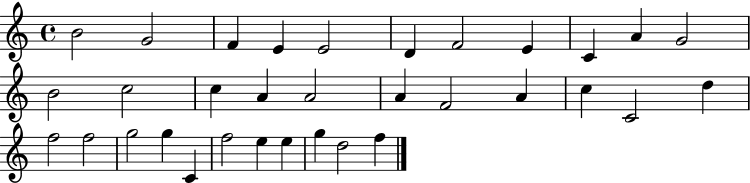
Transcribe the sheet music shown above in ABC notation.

X:1
T:
M:C
L:1/8
K:C
B4 G4 | F2 E2 E4 | D2 F4 E2 | C2 A2 G4 |
B4 c4 | c2 A2 A4 | A2 F4 A2 | c2 C4 d2 |
f4 f4 | g4 g2 C2 | f4 e2 e2 | g2 d4 f2 |]